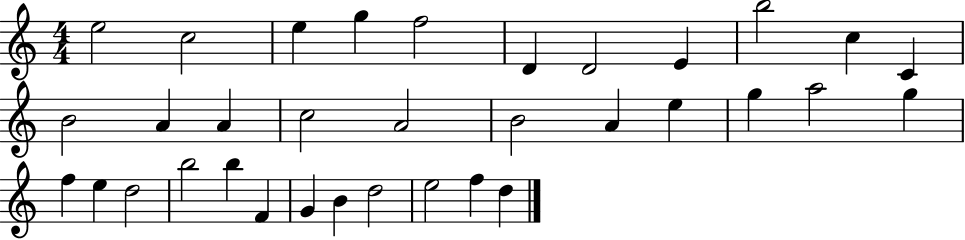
E5/h C5/h E5/q G5/q F5/h D4/q D4/h E4/q B5/h C5/q C4/q B4/h A4/q A4/q C5/h A4/h B4/h A4/q E5/q G5/q A5/h G5/q F5/q E5/q D5/h B5/h B5/q F4/q G4/q B4/q D5/h E5/h F5/q D5/q